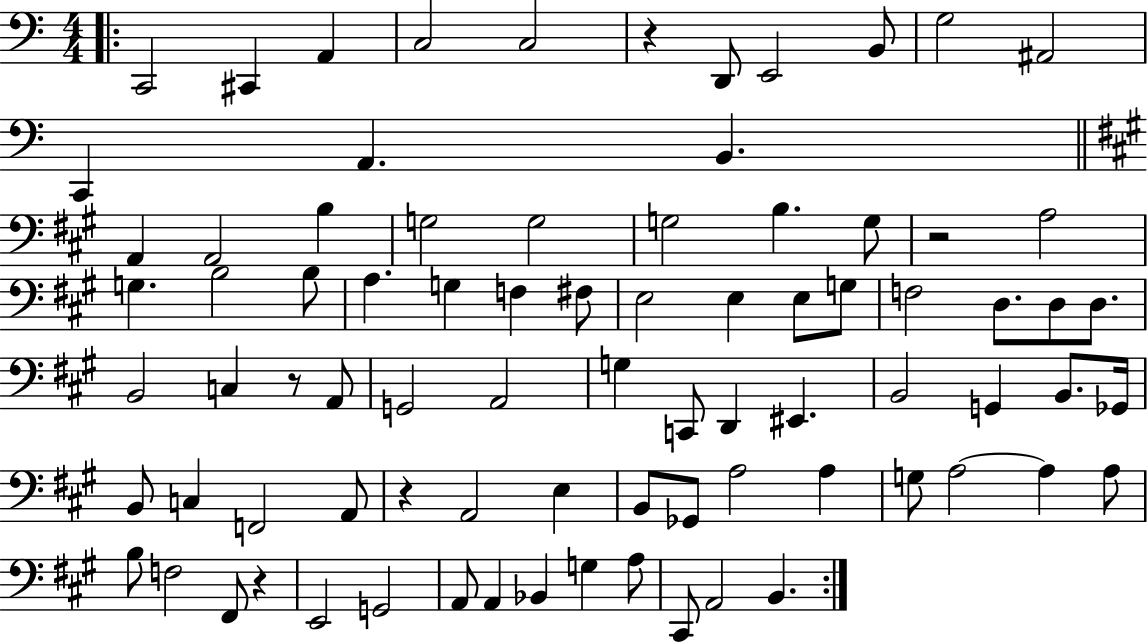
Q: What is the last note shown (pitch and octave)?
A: B2